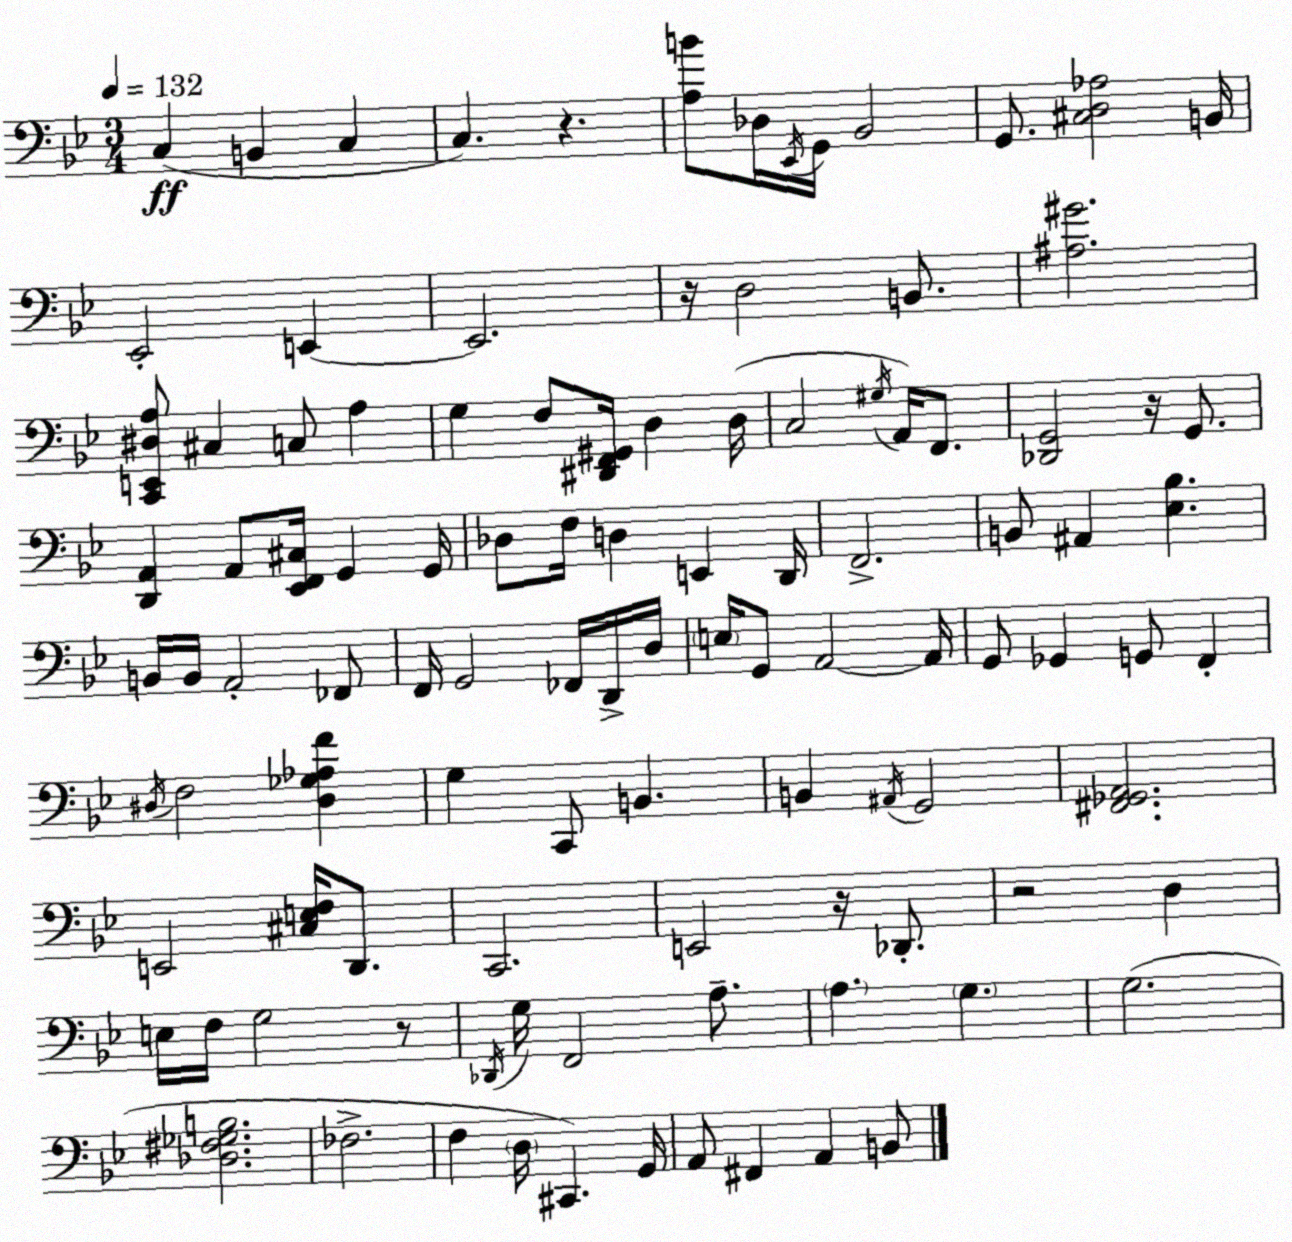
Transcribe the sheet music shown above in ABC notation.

X:1
T:
M:3/4
L:1/8
Q:1/4=132
K:Gm clef=bass
(!ff!C,2 =B,,2 C,2 | C,3) z3 | [A,=B] _D,/2 {/E,,/2} G,,/2 _B,,4 | G,,3/2 [^C,D,_A,]4 =B,,/2 |
.E,,4 =E,,2- | =E,,6 | z/2 D,4 =B,,3/2 | [^A,^G]6 |
[C,,=E,,^D,A,] ^C,2 =C, A,2 | G,2 F, [^D,,F,,^G,,]/2 =D,2 (=D,/2 | C,4 {/^G,/2} A,,/2) F,,3/2 | [_D,,G,,]4 z/2 G,,3/2 |
[D,,A,,]2 A,, [E,,F,,^C,]/2 G,,2 G,,/2 | _D, F,/2 =D,2 =E,,2 =D,,/2 | !accent!F,,6 | =B,, ^A,,2 [E,_B,]3 |
=B,,/2 =B,,/2 .A,,4 _F,, | F,,/2 G,,4 _F,,/2 !accent!D,,/2 D,/2 | =E,/2 G,, A,,4- A,,/2 | G,, _G,,2 =G,, .F,,2 |
{/^D,/2} F,4 [^D,_G,_A,F]2 | G,2 C,, =B,,3 | =B,,2 {/^A,,/2} G,,4 | [^F,,_G,,A,,]6 |
=E,,4 [^C,=E,F,]/2 D,,3/2 | C,,6 | =E,,4 z/2 ._D,,3/2 | z4 D,2 |
=E,/2 F,/2 G,4 z | {/_D,,/2} G,/2 F,,4 !tenuto!A,3/2 | A,3 G,3 | (G,6 |
[_D,^F,_G,=B,]6 | !accent!_F,6 | F,2 D,/2 ^C,,3) G,,/2 | A,, ^F,,2 A,,2 =B,, |]